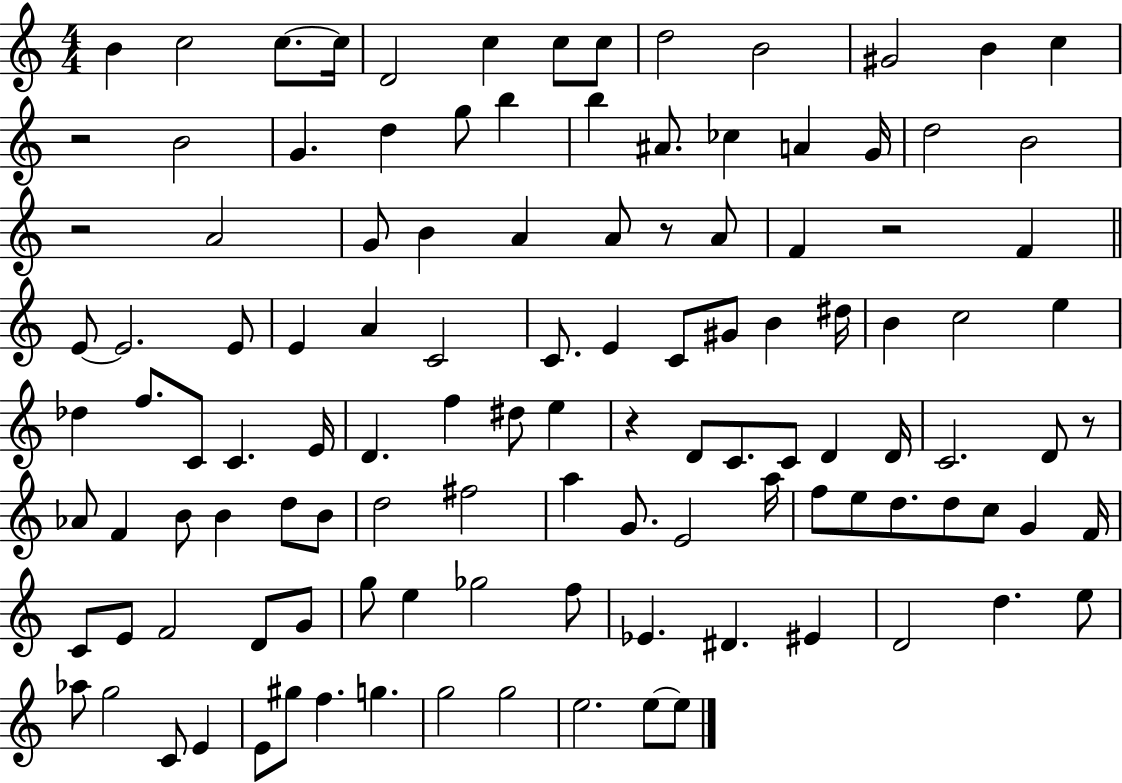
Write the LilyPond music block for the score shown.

{
  \clef treble
  \numericTimeSignature
  \time 4/4
  \key c \major
  b'4 c''2 c''8.~ c''16 | d'2 c''4 c''8 c''8 | d''2 b'2 | gis'2 b'4 c''4 | \break r2 b'2 | g'4. d''4 g''8 b''4 | b''4 ais'8. ces''4 a'4 g'16 | d''2 b'2 | \break r2 a'2 | g'8 b'4 a'4 a'8 r8 a'8 | f'4 r2 f'4 | \bar "||" \break \key c \major e'8~ e'2. e'8 | e'4 a'4 c'2 | c'8. e'4 c'8 gis'8 b'4 dis''16 | b'4 c''2 e''4 | \break des''4 f''8. c'8 c'4. e'16 | d'4. f''4 dis''8 e''4 | r4 d'8 c'8. c'8 d'4 d'16 | c'2. d'8 r8 | \break aes'8 f'4 b'8 b'4 d''8 b'8 | d''2 fis''2 | a''4 g'8. e'2 a''16 | f''8 e''8 d''8. d''8 c''8 g'4 f'16 | \break c'8 e'8 f'2 d'8 g'8 | g''8 e''4 ges''2 f''8 | ees'4. dis'4. eis'4 | d'2 d''4. e''8 | \break aes''8 g''2 c'8 e'4 | e'8 gis''8 f''4. g''4. | g''2 g''2 | e''2. e''8~ e''8 | \break \bar "|."
}